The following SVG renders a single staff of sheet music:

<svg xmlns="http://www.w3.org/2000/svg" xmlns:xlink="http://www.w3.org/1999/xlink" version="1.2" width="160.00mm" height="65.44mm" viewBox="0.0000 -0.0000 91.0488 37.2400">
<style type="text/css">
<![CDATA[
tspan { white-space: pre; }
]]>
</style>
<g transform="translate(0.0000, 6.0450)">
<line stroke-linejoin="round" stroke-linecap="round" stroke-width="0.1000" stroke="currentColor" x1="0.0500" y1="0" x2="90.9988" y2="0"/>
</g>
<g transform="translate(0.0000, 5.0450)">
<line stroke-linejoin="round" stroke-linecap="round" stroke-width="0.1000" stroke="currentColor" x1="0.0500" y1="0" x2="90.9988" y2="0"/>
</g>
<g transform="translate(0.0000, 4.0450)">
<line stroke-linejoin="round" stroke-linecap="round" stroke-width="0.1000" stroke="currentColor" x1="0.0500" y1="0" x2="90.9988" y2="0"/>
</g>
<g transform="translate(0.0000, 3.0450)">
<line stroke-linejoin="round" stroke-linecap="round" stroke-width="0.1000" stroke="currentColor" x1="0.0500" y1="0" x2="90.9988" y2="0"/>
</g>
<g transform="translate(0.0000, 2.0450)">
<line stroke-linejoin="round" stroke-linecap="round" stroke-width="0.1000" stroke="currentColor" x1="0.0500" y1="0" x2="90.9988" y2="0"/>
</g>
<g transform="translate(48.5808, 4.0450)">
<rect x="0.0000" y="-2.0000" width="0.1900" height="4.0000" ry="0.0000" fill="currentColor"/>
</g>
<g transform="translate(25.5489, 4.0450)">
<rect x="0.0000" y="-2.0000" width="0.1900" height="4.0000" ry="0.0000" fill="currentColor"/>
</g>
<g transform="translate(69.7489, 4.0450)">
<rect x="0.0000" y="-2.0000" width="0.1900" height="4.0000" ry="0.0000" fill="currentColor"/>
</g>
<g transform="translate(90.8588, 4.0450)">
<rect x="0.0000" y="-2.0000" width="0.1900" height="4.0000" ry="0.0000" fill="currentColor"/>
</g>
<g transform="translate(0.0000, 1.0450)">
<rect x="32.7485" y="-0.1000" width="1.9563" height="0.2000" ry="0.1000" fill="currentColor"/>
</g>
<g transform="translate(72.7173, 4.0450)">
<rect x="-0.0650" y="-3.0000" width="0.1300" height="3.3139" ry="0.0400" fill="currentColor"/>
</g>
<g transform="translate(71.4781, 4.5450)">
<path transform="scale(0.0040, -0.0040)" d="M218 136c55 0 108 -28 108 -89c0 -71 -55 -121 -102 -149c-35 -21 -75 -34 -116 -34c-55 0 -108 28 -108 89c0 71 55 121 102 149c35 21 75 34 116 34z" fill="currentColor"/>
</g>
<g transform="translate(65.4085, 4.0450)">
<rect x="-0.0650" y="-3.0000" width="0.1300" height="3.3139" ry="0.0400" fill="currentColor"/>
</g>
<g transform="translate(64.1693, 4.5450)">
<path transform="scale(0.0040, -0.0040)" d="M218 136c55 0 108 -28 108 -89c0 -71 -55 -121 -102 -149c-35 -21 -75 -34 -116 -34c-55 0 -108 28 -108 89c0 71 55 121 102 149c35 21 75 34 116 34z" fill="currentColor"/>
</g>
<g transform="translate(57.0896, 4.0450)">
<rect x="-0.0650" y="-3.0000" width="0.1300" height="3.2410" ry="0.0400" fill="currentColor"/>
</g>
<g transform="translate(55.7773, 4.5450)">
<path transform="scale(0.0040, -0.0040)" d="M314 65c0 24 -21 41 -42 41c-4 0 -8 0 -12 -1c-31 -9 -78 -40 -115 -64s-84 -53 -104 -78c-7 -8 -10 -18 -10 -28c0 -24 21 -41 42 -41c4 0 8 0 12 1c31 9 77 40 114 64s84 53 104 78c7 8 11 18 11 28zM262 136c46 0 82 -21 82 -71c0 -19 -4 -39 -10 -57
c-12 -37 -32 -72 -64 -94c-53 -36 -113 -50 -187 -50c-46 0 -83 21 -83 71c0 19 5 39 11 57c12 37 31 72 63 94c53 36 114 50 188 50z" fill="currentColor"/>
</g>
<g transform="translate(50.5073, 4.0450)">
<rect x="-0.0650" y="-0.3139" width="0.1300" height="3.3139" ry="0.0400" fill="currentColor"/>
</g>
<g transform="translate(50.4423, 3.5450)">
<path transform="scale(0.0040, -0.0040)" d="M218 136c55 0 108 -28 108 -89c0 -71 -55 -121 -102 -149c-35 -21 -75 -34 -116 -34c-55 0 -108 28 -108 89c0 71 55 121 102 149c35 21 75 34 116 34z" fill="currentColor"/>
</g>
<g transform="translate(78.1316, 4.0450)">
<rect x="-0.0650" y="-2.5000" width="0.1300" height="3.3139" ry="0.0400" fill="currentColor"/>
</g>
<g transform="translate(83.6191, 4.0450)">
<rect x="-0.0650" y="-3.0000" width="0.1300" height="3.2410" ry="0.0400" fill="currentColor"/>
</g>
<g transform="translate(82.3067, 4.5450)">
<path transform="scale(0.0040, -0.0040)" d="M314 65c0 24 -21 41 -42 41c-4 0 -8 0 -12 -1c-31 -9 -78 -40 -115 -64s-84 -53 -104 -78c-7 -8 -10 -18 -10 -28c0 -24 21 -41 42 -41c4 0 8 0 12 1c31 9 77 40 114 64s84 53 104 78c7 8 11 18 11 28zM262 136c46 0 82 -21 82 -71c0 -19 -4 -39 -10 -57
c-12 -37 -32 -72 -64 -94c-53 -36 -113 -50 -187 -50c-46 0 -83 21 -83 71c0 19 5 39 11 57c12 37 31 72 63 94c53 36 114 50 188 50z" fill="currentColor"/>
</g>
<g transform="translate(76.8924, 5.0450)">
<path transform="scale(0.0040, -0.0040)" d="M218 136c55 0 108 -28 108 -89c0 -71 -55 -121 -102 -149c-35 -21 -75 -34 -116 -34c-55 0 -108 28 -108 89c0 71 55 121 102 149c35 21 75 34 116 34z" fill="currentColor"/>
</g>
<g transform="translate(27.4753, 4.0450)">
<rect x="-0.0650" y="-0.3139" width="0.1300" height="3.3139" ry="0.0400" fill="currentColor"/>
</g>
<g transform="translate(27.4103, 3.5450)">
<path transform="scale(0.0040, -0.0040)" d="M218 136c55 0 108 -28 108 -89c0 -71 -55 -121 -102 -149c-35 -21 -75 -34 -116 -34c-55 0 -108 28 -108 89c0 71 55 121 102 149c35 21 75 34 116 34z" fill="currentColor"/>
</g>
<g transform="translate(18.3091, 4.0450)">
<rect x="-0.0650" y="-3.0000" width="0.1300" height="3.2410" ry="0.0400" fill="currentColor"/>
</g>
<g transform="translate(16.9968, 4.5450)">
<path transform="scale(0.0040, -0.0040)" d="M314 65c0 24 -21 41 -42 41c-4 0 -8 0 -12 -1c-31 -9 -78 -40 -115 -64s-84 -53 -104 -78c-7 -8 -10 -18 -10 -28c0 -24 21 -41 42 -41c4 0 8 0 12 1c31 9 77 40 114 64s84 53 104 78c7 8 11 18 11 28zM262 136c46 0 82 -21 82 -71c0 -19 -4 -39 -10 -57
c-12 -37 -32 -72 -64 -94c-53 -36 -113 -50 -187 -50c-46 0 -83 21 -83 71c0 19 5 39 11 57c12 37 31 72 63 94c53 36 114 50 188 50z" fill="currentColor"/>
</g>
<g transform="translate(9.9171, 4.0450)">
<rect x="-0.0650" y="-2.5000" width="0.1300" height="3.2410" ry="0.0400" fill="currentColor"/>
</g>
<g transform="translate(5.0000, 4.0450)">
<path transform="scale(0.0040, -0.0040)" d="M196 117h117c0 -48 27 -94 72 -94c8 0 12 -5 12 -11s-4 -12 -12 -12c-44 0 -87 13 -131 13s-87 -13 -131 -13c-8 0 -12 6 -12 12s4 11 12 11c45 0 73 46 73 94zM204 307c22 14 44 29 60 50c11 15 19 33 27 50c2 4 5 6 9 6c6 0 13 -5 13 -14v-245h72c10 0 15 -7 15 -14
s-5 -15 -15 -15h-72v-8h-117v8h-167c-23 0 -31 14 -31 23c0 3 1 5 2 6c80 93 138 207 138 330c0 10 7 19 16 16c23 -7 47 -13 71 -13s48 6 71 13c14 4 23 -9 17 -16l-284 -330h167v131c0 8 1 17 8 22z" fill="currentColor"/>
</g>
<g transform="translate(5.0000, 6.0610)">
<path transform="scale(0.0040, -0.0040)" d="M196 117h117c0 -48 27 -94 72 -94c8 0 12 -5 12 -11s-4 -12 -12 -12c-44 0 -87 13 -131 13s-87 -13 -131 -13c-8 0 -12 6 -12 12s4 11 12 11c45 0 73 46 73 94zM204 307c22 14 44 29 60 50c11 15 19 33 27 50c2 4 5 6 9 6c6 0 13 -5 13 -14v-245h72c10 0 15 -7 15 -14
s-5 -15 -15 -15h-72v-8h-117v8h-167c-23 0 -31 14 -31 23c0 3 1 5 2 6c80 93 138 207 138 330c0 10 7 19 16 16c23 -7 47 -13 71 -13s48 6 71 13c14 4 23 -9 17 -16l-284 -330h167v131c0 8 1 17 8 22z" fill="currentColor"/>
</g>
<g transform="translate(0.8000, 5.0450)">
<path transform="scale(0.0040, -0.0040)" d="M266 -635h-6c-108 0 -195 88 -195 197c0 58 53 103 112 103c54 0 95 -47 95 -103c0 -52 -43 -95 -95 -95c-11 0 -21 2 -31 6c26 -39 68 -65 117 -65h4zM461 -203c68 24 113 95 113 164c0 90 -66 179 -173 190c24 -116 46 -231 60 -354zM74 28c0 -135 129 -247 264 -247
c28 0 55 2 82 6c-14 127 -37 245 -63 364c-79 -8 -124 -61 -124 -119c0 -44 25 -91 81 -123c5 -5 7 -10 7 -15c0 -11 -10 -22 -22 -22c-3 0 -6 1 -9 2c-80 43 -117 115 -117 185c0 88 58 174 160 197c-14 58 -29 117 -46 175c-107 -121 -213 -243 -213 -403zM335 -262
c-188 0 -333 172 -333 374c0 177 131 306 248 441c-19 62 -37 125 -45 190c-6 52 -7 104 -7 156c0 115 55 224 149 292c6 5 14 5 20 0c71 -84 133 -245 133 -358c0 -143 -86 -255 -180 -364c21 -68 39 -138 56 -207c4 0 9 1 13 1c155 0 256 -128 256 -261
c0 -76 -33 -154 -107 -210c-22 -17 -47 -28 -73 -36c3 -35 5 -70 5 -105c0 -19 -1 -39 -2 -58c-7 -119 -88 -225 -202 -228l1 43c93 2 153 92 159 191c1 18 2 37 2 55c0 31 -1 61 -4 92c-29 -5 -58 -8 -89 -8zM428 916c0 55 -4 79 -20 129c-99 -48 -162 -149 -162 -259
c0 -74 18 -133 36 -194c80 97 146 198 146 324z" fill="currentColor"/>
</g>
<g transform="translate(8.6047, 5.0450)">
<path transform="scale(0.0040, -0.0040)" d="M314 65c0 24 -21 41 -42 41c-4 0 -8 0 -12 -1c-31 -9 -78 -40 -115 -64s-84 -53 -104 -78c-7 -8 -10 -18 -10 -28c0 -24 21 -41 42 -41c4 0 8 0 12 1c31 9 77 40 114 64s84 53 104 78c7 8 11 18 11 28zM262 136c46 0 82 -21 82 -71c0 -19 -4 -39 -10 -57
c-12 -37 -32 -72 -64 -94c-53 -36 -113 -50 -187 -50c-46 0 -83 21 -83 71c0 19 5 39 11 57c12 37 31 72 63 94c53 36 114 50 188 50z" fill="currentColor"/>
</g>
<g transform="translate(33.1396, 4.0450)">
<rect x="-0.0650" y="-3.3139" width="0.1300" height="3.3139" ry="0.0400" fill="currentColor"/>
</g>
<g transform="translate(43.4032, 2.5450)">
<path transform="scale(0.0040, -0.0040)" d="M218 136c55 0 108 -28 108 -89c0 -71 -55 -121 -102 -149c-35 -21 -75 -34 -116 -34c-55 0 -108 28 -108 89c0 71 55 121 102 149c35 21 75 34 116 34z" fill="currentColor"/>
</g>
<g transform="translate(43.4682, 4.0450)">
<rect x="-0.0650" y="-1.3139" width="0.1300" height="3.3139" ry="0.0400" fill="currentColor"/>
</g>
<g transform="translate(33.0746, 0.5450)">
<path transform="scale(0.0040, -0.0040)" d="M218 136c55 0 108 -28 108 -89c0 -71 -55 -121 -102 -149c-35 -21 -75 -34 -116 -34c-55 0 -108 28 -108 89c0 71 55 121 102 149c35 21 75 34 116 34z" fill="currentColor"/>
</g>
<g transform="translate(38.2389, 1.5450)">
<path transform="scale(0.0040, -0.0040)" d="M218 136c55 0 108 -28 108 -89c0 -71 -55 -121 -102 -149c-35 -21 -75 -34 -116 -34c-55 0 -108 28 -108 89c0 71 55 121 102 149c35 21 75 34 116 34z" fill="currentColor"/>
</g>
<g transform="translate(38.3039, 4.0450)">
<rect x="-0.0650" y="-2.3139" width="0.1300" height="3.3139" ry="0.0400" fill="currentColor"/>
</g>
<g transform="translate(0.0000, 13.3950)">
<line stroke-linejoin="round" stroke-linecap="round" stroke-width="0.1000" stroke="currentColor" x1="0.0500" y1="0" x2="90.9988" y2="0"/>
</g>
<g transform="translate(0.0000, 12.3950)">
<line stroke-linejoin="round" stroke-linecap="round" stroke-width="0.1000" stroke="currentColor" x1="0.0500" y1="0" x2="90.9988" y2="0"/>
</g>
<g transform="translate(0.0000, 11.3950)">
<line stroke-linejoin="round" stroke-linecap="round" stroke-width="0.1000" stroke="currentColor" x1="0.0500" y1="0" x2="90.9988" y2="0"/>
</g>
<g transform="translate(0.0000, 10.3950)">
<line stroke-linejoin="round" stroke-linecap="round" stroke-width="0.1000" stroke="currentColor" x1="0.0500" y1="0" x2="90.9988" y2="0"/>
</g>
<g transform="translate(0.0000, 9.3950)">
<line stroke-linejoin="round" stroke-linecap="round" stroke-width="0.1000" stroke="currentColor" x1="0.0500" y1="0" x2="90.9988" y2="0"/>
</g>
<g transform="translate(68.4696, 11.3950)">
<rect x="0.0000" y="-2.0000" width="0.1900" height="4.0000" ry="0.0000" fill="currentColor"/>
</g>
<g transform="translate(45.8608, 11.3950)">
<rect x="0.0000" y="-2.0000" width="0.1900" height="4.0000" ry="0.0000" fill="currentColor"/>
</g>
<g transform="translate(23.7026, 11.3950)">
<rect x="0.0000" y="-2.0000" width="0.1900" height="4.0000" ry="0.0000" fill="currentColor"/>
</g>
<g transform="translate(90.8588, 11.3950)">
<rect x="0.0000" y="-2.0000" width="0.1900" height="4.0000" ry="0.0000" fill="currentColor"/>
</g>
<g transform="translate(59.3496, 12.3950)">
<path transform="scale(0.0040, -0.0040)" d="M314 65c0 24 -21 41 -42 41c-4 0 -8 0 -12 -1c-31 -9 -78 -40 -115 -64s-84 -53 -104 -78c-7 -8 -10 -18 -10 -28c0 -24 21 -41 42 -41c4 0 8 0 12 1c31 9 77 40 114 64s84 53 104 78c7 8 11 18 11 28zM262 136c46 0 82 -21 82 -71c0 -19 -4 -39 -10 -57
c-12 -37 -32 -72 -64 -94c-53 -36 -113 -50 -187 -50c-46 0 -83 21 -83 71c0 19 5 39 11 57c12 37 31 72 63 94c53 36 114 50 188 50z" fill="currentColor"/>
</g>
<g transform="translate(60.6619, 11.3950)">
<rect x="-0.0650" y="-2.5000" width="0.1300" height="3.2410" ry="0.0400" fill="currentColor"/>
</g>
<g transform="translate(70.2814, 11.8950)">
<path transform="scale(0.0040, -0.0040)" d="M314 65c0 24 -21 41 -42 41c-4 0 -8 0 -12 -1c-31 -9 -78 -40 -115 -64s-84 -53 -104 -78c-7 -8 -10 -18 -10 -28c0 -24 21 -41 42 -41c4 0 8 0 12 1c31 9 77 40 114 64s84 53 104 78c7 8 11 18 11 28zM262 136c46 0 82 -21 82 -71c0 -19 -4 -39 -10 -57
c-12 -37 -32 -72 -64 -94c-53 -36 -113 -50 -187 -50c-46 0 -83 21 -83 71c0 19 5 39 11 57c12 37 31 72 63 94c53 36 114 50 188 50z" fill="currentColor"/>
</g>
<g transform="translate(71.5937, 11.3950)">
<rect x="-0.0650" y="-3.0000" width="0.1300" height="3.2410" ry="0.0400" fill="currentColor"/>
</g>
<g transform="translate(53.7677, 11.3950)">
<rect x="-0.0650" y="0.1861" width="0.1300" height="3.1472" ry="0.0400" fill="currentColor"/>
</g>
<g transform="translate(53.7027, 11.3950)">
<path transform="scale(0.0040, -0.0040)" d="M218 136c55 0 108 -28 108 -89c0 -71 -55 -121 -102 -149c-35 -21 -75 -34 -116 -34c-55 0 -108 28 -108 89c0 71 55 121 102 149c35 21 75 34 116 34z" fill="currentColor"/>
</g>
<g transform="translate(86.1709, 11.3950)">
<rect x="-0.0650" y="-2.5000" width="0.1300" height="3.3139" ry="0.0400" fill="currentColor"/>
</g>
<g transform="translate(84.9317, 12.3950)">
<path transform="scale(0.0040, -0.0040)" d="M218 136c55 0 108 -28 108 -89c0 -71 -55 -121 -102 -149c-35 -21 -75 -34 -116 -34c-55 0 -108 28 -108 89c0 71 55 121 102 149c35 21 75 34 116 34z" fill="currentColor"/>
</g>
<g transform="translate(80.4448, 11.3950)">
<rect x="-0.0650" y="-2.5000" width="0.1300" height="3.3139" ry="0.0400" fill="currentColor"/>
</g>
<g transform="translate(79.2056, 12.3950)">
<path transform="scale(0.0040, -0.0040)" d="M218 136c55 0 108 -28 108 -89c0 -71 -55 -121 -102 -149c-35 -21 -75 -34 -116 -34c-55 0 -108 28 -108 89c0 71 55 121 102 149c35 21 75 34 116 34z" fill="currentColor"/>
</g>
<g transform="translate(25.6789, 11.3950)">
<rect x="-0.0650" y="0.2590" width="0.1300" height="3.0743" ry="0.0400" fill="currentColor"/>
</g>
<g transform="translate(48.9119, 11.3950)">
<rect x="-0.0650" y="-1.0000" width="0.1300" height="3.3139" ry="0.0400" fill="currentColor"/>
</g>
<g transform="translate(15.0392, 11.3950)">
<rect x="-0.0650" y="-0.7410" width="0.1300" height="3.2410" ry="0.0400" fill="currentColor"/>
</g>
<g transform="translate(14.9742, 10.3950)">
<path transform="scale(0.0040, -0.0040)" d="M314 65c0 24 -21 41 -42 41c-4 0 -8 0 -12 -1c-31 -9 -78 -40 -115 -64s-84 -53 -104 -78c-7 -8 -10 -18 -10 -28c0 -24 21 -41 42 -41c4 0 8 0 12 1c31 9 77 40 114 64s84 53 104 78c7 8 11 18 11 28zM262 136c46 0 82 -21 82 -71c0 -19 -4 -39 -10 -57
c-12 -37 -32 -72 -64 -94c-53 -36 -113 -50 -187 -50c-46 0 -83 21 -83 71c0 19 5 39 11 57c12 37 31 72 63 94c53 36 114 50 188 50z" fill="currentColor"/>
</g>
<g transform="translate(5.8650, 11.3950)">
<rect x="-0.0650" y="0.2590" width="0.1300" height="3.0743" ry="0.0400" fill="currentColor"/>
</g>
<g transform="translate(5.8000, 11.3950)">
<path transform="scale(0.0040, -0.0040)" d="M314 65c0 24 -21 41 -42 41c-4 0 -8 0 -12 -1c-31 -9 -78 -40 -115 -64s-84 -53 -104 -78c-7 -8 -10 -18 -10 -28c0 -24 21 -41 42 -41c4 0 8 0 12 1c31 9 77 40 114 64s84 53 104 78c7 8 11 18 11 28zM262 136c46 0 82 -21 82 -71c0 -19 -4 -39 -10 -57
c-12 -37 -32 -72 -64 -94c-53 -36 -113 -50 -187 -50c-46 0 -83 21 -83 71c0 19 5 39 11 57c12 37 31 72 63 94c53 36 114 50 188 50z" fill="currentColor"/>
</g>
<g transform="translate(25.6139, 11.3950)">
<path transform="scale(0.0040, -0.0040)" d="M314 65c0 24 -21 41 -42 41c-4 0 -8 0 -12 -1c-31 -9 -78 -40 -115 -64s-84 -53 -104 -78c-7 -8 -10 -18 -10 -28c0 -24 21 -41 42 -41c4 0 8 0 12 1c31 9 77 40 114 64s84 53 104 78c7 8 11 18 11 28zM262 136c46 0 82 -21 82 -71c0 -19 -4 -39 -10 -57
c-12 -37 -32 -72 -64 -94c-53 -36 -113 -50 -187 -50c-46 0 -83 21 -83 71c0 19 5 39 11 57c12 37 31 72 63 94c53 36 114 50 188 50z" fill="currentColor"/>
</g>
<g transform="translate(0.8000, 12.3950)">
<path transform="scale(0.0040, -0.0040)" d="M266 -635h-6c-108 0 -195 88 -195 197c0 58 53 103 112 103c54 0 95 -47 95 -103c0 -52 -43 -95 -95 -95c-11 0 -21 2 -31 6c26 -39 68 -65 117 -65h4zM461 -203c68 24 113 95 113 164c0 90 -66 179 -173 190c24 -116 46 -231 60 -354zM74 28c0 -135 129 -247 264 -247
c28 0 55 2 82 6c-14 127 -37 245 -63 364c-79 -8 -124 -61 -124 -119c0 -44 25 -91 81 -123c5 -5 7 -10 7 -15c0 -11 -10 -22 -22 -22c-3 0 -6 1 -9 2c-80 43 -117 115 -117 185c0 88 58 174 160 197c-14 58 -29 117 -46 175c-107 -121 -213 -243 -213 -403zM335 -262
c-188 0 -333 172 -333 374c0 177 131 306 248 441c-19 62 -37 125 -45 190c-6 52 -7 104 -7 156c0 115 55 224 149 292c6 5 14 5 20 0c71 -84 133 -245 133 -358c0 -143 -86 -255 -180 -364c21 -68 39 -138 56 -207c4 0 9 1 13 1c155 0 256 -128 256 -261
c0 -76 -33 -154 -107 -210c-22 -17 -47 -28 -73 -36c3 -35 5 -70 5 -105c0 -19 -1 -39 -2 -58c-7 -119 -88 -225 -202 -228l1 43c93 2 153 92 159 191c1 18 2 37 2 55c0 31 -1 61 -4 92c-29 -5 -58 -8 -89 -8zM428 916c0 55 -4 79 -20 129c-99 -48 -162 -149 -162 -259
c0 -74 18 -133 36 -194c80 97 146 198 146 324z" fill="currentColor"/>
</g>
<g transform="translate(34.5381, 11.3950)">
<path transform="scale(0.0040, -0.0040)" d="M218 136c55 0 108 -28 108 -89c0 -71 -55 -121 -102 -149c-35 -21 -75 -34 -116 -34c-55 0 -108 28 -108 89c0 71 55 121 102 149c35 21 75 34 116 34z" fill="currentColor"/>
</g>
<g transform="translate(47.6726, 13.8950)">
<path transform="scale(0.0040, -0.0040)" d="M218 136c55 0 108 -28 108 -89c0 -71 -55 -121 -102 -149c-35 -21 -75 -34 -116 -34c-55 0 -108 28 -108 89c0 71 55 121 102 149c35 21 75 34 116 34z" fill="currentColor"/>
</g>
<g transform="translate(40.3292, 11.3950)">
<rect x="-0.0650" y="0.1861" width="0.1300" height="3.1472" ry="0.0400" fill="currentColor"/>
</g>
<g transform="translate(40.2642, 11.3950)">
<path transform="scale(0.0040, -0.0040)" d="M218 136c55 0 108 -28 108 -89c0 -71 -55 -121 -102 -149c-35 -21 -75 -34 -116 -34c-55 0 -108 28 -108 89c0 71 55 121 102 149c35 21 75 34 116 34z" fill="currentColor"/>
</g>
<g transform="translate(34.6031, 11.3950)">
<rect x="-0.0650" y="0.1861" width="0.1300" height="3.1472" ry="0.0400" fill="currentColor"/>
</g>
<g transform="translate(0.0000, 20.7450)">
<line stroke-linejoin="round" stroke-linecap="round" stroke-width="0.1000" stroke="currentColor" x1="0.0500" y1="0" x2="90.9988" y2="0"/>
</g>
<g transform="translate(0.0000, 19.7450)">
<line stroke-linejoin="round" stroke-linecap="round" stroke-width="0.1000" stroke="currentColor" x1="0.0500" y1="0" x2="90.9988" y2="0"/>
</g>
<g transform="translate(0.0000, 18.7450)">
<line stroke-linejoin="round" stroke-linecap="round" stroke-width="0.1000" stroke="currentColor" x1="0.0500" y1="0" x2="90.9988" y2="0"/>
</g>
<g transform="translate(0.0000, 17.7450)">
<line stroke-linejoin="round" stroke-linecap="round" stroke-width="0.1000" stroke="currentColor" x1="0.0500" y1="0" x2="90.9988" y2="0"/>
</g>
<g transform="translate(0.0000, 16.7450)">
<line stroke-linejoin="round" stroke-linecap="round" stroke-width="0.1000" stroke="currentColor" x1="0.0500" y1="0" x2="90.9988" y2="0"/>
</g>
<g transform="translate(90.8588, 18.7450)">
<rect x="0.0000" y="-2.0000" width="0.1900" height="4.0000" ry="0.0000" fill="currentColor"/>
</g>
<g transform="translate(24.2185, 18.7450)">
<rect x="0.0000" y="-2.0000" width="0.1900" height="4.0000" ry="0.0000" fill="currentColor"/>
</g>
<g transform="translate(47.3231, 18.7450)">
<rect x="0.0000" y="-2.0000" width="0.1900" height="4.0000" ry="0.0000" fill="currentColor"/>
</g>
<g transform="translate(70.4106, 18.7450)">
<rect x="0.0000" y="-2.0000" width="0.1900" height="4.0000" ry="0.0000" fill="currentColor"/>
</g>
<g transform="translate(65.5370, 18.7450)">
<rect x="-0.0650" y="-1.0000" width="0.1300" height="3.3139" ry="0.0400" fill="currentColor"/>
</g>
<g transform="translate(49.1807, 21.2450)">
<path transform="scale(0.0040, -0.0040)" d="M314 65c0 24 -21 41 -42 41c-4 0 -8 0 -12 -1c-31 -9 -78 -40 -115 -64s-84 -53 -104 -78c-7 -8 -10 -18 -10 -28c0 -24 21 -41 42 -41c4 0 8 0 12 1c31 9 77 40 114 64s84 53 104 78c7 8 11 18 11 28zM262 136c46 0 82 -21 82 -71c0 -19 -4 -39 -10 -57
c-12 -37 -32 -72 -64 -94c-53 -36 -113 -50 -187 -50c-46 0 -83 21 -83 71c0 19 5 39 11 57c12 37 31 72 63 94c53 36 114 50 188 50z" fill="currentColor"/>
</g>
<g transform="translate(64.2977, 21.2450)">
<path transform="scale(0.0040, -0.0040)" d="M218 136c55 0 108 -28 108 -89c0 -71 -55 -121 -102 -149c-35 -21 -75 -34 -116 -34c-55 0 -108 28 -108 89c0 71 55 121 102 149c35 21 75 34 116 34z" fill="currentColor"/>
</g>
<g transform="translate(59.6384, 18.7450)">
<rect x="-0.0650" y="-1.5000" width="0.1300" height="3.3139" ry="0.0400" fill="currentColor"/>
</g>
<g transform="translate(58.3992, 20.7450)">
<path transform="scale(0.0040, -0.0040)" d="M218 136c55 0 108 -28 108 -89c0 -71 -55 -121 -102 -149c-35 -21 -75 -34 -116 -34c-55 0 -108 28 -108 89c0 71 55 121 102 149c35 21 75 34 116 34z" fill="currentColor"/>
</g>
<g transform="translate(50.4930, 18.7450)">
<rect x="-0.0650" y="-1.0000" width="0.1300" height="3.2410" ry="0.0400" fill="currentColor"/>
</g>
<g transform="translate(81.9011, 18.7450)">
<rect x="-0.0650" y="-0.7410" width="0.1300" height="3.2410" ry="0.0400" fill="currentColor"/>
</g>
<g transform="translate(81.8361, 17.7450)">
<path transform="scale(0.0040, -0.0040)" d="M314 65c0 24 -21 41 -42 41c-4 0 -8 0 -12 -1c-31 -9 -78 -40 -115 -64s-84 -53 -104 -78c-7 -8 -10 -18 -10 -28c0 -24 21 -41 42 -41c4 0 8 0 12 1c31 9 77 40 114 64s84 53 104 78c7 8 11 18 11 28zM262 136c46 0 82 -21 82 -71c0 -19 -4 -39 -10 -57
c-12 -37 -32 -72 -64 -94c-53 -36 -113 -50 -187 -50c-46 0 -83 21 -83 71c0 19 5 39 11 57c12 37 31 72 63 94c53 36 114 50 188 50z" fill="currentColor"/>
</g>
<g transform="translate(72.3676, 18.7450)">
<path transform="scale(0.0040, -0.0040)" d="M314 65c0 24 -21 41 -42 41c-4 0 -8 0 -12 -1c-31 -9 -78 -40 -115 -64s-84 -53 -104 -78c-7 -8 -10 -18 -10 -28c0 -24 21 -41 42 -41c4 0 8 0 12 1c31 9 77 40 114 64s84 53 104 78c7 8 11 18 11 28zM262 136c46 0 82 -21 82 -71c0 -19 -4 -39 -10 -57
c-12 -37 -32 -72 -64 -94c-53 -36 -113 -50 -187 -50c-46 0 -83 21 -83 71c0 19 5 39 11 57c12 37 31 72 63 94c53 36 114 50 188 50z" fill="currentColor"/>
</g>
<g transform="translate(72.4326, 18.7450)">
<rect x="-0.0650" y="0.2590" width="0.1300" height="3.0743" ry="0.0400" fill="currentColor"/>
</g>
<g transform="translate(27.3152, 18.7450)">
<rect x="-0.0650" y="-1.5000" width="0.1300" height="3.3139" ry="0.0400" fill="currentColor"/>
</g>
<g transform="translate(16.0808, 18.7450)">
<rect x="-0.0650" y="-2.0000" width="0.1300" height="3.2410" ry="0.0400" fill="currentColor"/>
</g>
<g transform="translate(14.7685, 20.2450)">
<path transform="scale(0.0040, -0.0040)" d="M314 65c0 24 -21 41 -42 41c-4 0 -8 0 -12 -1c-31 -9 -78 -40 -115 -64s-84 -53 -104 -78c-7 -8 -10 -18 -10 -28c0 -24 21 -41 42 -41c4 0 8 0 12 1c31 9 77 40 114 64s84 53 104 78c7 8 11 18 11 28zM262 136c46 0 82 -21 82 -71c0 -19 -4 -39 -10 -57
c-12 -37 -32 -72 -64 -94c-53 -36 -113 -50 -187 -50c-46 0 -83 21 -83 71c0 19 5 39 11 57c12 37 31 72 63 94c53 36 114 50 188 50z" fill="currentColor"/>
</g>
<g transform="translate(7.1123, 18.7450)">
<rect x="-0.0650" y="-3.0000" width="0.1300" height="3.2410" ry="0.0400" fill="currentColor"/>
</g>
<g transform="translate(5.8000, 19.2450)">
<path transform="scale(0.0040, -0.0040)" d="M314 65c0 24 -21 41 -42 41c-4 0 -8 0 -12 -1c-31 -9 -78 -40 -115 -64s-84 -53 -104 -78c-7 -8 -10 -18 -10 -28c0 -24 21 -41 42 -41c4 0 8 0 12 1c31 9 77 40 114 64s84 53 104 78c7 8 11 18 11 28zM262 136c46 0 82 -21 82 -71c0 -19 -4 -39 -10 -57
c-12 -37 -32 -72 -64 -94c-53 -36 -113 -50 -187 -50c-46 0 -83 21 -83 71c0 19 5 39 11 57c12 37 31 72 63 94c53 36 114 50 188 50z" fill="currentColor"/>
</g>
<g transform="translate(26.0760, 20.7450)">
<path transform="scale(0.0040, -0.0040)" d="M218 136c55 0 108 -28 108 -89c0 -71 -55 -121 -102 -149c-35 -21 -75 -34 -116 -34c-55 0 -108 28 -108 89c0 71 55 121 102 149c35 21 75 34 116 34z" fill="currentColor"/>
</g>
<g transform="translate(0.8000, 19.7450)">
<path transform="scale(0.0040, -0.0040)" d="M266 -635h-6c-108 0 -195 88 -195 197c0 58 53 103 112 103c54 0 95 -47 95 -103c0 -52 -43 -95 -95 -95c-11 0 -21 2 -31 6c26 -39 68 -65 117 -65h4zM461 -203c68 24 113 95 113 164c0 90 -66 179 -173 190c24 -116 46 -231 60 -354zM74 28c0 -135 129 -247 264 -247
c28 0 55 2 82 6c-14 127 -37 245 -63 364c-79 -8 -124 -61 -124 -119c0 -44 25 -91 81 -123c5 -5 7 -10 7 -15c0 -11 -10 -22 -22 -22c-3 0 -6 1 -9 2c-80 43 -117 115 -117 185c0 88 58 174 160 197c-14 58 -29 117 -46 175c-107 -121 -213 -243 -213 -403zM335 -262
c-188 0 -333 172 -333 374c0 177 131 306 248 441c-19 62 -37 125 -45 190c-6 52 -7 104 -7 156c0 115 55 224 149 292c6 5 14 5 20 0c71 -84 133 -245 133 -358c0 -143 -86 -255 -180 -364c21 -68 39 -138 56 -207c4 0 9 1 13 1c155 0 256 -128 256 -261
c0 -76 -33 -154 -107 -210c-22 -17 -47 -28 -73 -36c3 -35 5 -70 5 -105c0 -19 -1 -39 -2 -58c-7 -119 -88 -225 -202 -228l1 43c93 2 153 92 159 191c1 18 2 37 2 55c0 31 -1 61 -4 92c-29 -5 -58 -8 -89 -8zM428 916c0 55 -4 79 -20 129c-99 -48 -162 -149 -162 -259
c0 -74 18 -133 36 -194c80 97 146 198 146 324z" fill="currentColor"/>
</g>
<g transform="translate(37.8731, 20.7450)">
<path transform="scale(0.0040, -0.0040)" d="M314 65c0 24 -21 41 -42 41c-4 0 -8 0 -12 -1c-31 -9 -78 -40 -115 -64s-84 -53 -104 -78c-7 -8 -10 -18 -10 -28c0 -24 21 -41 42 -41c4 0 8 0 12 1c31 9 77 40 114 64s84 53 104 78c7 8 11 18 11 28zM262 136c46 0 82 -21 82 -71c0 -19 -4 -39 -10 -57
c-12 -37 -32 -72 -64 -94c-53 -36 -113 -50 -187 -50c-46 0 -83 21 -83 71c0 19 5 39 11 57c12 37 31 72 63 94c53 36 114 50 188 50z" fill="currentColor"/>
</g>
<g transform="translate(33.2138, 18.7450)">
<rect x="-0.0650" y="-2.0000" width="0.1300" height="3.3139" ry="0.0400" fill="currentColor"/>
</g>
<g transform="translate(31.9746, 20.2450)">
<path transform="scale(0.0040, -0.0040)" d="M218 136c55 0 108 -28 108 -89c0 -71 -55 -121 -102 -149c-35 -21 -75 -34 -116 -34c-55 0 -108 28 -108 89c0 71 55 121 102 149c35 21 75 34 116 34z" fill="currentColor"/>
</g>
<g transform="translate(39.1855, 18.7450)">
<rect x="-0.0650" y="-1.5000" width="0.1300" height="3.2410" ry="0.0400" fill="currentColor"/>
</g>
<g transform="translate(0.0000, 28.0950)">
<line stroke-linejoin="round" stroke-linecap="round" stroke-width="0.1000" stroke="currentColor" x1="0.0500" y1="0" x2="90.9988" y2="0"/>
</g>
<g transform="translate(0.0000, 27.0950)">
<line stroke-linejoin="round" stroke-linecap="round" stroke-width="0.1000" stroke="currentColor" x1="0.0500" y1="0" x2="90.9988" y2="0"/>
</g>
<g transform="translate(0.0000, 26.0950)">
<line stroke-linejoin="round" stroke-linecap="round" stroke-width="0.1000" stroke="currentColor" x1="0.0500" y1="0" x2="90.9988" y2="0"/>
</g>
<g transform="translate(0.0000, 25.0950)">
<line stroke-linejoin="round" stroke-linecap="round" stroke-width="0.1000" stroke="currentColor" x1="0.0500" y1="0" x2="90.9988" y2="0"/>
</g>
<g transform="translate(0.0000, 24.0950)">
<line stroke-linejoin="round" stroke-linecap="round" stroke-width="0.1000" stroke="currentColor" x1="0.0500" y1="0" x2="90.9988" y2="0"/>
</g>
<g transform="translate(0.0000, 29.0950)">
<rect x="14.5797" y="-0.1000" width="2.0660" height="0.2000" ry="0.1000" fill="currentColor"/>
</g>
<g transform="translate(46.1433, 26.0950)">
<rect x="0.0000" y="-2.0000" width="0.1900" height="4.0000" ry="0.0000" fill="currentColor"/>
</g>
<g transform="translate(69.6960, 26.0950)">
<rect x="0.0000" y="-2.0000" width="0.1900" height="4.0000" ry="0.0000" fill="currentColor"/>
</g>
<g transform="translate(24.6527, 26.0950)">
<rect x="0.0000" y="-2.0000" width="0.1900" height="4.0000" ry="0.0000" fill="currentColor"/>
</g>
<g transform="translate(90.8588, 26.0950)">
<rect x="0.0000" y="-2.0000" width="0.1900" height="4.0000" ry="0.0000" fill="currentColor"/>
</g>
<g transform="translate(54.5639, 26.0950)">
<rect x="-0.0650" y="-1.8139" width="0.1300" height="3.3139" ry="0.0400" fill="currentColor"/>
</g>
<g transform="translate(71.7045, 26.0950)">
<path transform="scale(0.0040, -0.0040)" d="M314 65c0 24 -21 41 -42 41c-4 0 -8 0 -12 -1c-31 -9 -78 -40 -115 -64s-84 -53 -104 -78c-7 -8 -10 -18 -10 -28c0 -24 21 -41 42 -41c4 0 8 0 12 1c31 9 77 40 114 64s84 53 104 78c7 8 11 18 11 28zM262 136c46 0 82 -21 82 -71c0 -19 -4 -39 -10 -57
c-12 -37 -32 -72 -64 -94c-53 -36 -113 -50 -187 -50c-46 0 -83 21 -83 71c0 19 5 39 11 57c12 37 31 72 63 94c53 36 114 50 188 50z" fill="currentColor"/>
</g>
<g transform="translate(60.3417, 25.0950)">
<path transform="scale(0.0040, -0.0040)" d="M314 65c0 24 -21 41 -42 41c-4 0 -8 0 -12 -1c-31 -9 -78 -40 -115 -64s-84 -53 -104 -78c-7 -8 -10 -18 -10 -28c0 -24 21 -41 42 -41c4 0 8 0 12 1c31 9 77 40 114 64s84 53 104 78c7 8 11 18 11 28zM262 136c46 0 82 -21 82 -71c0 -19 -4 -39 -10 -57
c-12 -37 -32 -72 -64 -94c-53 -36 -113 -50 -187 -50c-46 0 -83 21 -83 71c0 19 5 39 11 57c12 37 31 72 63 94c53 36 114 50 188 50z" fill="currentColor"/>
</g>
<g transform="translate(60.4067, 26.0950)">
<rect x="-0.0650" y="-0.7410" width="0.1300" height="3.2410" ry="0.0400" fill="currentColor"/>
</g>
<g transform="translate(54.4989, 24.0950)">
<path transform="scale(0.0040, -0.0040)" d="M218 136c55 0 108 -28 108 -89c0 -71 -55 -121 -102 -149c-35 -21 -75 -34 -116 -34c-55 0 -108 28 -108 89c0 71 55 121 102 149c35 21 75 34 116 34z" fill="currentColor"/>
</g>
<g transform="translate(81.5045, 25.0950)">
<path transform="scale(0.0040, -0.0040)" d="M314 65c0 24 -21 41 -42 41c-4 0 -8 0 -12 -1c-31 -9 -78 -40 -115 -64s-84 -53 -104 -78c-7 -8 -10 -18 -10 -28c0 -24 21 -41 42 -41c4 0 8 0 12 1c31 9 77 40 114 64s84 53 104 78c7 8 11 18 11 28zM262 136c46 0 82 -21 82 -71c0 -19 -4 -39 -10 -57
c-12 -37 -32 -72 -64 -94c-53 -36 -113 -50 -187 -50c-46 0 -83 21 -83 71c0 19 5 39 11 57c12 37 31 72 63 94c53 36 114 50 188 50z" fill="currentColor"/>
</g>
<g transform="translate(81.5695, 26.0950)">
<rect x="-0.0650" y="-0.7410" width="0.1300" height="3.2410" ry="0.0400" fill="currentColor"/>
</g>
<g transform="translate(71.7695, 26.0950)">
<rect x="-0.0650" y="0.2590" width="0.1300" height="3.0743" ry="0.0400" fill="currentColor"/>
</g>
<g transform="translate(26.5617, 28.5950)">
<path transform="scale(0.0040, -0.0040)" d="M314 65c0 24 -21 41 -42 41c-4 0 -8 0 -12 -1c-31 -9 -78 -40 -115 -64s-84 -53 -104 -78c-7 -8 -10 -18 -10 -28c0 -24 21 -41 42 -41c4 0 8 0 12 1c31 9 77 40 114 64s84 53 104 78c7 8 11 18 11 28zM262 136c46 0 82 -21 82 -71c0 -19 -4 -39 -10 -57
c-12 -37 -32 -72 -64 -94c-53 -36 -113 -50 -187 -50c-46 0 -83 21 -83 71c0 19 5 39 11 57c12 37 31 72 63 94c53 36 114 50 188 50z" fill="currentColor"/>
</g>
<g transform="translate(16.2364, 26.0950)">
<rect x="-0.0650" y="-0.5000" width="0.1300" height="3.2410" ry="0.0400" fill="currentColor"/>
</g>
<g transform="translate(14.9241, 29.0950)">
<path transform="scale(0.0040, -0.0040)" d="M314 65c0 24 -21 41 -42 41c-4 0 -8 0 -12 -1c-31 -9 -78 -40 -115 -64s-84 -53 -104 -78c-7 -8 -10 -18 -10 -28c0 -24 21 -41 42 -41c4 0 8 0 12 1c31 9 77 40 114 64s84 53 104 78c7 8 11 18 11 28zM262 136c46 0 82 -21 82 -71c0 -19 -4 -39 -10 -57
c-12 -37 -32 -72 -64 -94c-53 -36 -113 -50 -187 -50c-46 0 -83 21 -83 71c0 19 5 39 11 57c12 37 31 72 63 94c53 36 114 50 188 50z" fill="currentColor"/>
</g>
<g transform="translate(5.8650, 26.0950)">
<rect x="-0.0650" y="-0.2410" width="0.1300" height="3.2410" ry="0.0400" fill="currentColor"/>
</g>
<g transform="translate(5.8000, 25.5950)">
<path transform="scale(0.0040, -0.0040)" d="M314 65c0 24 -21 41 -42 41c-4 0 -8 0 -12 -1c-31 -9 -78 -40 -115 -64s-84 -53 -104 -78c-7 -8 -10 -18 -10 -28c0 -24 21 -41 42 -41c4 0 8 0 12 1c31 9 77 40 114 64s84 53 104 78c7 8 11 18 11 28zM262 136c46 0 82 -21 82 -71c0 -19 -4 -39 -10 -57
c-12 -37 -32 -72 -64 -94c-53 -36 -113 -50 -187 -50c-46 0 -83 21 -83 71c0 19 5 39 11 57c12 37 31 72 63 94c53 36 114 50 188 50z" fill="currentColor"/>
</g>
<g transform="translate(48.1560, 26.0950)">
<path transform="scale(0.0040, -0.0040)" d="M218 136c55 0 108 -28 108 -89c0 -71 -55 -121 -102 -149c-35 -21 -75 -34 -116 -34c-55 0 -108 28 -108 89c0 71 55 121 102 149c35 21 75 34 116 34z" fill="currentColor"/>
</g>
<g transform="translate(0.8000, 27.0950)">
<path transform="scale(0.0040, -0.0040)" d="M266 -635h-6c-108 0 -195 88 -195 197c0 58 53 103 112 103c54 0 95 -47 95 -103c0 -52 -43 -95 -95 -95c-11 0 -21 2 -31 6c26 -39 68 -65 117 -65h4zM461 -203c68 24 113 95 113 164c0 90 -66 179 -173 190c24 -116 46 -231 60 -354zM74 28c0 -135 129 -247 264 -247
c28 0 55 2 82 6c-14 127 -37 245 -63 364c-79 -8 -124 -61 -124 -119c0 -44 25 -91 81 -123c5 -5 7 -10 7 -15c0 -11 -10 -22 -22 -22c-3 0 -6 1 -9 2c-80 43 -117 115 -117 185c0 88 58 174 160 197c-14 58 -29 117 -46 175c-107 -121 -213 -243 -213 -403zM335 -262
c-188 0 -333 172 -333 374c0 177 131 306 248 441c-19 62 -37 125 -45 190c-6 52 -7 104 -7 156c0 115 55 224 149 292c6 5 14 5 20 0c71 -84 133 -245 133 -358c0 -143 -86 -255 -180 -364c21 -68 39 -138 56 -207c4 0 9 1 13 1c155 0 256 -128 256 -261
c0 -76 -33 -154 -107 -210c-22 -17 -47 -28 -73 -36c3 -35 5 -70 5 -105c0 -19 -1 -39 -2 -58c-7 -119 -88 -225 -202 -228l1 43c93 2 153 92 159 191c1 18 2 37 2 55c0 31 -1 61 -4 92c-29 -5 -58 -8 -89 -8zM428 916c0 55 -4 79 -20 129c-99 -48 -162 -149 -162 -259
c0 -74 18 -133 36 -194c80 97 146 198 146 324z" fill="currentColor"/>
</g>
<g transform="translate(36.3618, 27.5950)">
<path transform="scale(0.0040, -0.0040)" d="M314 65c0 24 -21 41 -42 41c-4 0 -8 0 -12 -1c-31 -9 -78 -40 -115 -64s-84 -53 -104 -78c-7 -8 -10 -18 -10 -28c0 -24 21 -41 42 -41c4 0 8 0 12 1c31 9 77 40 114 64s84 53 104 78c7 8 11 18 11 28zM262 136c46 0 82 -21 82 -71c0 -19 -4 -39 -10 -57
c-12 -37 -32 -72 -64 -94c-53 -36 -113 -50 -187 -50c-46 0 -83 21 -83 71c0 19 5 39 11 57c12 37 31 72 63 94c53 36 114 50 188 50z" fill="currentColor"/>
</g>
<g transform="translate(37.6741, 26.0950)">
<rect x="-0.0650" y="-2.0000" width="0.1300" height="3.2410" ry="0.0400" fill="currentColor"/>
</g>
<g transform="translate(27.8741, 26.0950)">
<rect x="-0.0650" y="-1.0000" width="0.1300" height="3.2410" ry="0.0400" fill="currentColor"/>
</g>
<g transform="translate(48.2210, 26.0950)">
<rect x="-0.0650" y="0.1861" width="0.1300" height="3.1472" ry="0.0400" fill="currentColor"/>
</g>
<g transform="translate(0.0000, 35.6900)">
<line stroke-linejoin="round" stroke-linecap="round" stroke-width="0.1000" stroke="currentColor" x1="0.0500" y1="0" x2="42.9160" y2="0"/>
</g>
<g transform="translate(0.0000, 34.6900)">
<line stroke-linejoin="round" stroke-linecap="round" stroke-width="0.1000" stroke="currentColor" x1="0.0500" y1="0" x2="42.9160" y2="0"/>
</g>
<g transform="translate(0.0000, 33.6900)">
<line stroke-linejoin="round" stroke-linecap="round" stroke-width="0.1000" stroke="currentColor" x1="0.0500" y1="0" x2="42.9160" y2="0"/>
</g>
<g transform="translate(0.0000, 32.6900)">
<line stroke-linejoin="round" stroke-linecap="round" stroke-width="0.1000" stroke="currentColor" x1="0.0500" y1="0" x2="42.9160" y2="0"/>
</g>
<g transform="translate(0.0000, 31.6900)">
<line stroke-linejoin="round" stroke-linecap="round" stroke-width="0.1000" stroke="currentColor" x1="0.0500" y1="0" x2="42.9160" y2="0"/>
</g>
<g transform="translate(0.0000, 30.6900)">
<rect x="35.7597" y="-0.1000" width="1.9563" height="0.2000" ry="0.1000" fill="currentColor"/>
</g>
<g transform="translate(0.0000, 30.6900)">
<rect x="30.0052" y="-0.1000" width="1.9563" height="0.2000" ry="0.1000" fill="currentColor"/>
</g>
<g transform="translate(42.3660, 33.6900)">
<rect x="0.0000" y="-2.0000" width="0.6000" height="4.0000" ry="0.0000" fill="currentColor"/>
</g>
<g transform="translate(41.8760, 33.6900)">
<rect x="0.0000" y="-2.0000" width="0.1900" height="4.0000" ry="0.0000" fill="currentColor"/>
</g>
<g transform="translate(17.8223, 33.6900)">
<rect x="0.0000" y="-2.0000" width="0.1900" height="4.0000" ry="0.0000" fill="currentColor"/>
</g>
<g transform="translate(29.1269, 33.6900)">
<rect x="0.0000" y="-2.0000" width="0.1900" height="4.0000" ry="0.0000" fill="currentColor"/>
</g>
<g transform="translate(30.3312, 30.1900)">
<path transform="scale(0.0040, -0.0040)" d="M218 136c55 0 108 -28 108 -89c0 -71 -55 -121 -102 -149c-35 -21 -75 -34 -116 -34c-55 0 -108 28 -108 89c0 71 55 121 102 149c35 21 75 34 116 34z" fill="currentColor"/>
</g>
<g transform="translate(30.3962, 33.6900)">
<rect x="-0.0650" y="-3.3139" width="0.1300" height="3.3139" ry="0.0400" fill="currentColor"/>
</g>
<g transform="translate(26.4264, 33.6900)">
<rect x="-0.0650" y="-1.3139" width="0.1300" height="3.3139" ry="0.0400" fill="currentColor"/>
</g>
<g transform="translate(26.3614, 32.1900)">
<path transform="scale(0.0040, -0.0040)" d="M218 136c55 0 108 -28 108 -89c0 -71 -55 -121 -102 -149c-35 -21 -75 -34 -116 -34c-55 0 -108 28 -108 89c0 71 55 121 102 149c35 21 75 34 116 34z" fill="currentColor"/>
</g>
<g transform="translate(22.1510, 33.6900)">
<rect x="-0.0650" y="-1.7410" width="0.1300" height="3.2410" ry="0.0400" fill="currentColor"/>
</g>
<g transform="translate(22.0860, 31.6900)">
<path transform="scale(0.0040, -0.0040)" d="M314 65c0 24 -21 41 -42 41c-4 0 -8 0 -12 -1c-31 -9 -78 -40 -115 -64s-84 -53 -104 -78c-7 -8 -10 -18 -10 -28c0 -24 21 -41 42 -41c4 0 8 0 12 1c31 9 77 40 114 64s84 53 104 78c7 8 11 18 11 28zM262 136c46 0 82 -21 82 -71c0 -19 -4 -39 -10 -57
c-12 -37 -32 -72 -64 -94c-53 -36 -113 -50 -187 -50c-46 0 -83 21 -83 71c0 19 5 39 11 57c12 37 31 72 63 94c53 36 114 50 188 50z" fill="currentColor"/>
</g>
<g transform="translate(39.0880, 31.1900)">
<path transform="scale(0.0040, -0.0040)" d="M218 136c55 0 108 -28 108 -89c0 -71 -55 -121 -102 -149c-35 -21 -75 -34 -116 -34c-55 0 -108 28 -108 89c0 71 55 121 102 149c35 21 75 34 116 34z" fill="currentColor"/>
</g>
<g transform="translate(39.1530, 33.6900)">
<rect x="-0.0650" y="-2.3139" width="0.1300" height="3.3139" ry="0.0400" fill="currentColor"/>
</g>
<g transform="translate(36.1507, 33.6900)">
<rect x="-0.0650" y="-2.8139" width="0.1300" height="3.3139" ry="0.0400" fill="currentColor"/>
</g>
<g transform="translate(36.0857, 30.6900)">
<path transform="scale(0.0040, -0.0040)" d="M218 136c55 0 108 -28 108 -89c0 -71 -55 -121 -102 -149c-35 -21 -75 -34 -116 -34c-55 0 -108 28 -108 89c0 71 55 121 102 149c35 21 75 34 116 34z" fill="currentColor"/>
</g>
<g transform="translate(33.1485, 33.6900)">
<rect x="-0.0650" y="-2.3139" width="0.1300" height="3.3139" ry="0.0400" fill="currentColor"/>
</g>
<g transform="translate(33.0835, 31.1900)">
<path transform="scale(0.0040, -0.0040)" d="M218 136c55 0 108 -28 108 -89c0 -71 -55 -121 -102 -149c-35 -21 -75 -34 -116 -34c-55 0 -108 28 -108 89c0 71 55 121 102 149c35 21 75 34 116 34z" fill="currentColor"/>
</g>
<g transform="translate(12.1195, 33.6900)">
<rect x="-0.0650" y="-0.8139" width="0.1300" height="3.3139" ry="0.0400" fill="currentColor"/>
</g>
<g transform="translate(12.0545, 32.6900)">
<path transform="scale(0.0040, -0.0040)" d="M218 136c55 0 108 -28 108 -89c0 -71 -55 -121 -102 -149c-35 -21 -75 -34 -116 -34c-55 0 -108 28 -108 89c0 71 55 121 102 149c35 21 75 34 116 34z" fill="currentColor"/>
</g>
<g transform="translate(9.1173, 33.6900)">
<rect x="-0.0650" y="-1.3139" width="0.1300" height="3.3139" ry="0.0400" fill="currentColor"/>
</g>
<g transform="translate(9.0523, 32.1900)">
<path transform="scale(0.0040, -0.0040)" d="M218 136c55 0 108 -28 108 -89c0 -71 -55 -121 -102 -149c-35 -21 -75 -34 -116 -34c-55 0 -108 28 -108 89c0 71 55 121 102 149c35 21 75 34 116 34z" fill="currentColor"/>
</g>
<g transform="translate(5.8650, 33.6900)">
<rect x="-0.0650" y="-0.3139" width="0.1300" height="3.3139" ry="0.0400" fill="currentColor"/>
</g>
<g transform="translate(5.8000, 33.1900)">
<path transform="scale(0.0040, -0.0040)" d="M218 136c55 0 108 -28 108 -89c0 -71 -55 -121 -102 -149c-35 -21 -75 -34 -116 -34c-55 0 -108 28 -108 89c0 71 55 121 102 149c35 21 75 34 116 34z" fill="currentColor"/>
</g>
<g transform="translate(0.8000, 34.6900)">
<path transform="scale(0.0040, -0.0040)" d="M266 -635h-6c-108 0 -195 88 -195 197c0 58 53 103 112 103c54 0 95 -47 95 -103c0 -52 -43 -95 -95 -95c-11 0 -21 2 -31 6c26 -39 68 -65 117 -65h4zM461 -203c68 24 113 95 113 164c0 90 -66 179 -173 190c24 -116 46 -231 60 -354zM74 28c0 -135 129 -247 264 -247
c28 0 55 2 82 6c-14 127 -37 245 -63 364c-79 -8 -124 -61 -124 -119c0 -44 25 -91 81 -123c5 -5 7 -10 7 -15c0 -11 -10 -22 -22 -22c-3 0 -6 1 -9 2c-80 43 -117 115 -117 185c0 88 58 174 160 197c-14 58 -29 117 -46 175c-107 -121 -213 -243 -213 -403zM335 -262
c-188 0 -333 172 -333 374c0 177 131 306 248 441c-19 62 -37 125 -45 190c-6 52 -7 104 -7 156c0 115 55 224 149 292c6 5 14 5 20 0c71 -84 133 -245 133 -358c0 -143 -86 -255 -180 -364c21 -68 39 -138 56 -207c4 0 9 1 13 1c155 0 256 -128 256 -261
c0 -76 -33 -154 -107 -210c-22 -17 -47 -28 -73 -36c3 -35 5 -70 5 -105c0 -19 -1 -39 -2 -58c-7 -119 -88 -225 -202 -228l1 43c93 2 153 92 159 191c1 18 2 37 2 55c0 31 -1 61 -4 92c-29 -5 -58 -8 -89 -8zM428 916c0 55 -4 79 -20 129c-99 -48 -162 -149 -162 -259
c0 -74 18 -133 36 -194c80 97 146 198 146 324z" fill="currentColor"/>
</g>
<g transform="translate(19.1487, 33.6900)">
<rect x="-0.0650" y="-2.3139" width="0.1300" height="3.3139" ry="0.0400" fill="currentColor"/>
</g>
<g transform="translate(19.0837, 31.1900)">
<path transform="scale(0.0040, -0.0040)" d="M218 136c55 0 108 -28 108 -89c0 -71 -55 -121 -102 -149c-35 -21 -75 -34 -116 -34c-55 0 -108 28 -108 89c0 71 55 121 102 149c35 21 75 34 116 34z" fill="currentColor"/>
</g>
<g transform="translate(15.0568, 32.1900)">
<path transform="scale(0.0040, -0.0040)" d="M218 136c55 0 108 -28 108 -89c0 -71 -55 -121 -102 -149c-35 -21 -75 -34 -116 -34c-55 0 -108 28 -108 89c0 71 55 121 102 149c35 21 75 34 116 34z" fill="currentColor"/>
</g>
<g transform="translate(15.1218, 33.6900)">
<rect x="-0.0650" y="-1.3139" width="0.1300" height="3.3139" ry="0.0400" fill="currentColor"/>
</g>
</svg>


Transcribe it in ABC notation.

X:1
T:
M:4/4
L:1/8
K:C
G4 A4 | c2 b2 g2 e2 | c2 A4 A2 | A2 G2 A4 |
B4 d4 | B4 B2 B2 | D2 B2 G4 | A4 G2 G2 |
A4 F4 | E2 F2 E4 | D4 E2 D2 | B4 d4 |
c4 C4 | D4 F4 | B2 f2 d4 | B4 d4 |
c2 e2 d2 e2 | g2 f4 e2 | b2 g2 a2 g2 |]